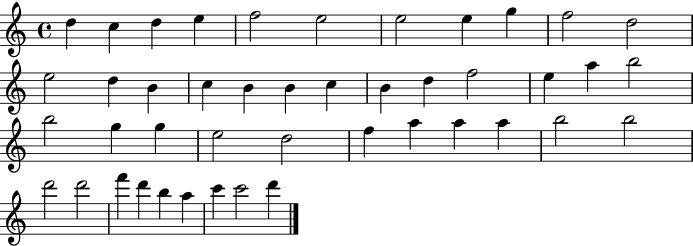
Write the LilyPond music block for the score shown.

{
  \clef treble
  \time 4/4
  \defaultTimeSignature
  \key c \major
  d''4 c''4 d''4 e''4 | f''2 e''2 | e''2 e''4 g''4 | f''2 d''2 | \break e''2 d''4 b'4 | c''4 b'4 b'4 c''4 | b'4 d''4 f''2 | e''4 a''4 b''2 | \break b''2 g''4 g''4 | e''2 d''2 | f''4 a''4 a''4 a''4 | b''2 b''2 | \break d'''2 d'''2 | f'''4 d'''4 b''4 a''4 | c'''4 c'''2 d'''4 | \bar "|."
}